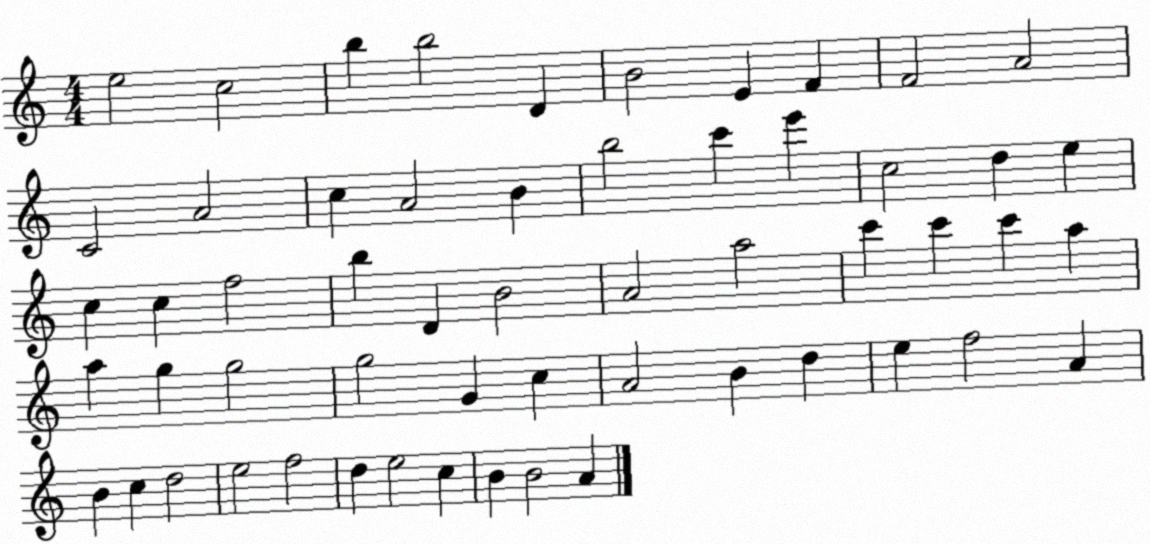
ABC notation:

X:1
T:
M:4/4
L:1/8
K:C
e4 c4 | b2 b4 D2 | B4 E2 F2 | F4 A4 |
C4 A4 | c2 A4 B2 | b4 c'2 e'2 | c4 d2 e2 |
c2 c2 f4 | b2 D2 B4 | A4 a4 | c'2 c'2 c'2 a2 |
a2 g2 g4 | g4 G2 c2 | A4 B2 d2 | e2 f4 A2 |
B2 c2 d4 | e4 f4 | d2 e4 c2 | B2 B4 A2 |]